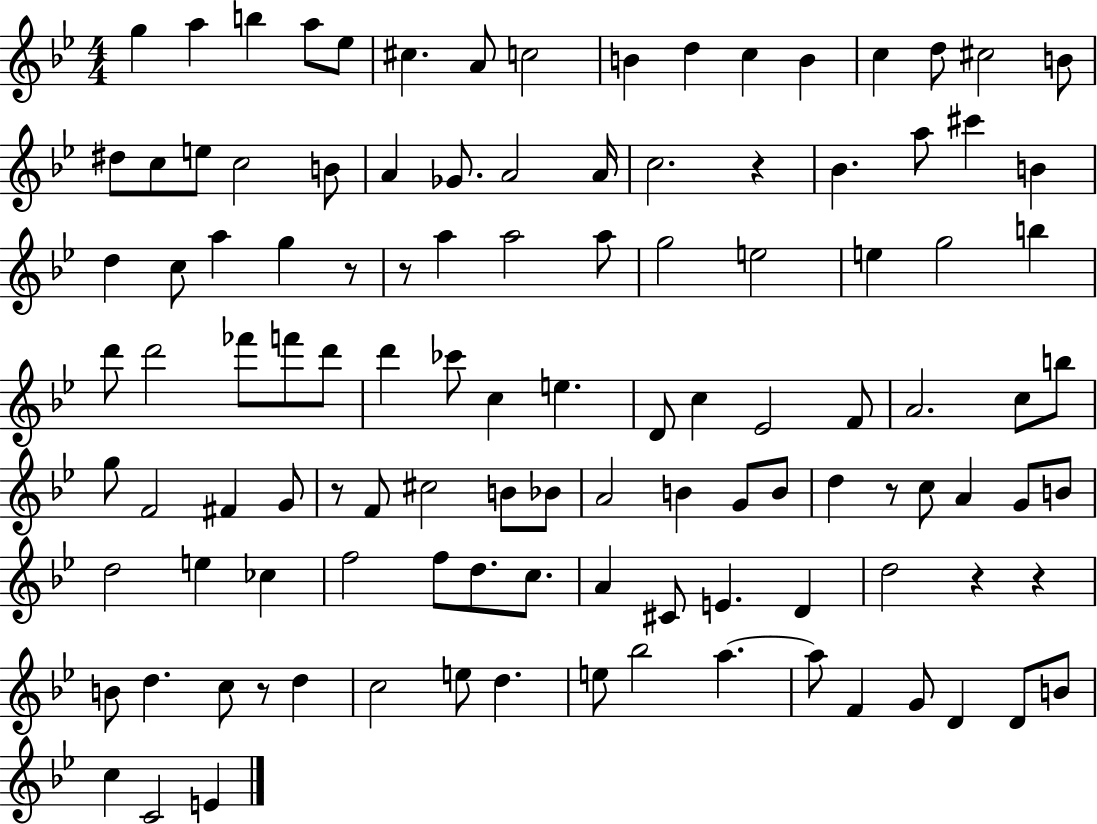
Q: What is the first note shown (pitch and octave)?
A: G5